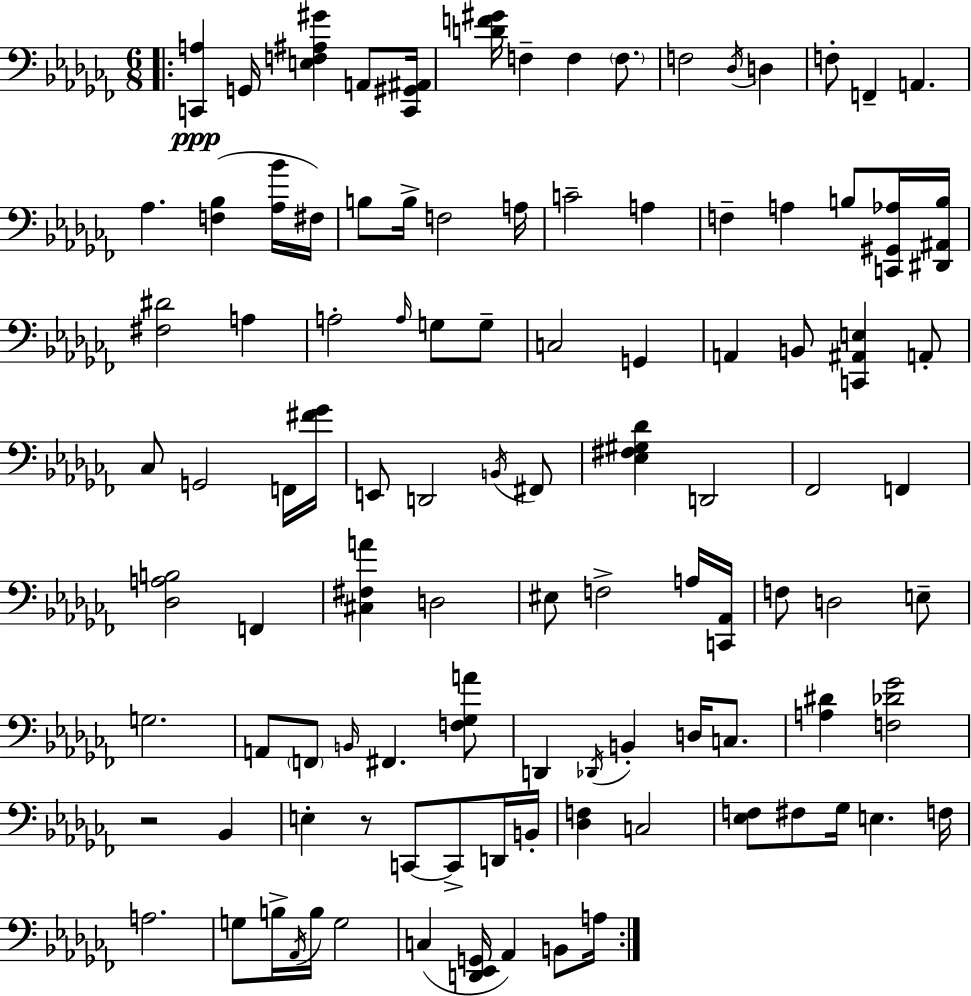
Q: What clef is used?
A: bass